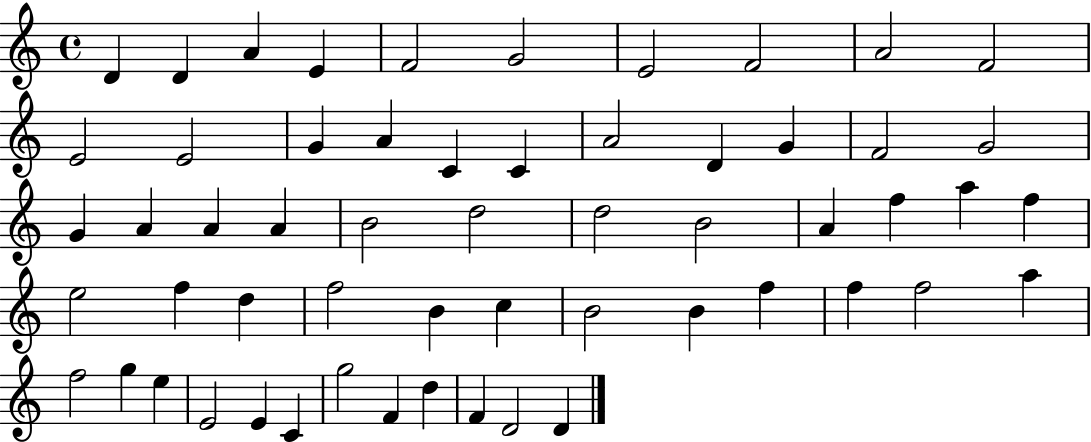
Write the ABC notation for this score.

X:1
T:
M:C
L:1/8
K:C
D2 D2 A2 E2 | F4 G4 | E4 F4 | A4 F4 |
E4 E4 | G2 A2 C2 C2 | A4 D2 G2 | F4 G4 |
G2 A2 A2 A2 | B4 d4 | d4 B4 | A2 f2 a2 f2 |
e4 f2 d2 | f4 B2 c2 | B4 B2 f2 | f2 f4 a2 |
f4 g2 e2 | E4 E2 C2 | g4 F2 d2 | F2 D4 D2 |]